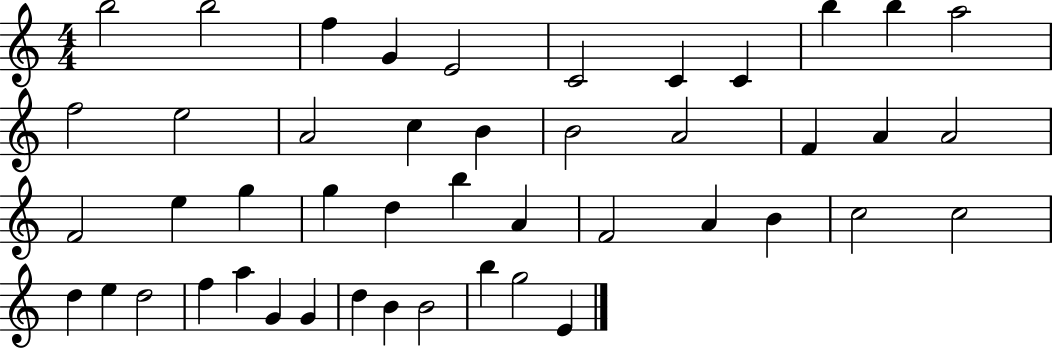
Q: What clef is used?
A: treble